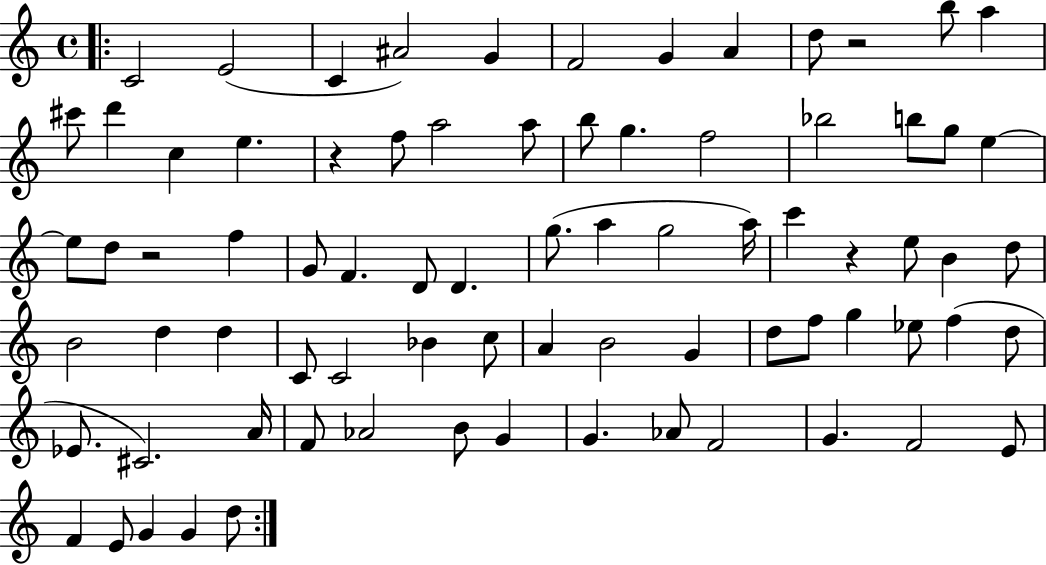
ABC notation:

X:1
T:
M:C
L:1/8
K:C
|: C4 (E4 | C2 ^A4) G2 | F4 G2 A2 | d z4 b a2 |
^c' d'2 =c2 e3 | z2 f a4 a | b g3 f4 | _b4 =b g e2- |
e d z4 f2 | G F3 D D3 | (g3/2 a2 g4 a/2) | c'2 z2 e B2 d |
B4 d2 d2 | C C4 _B2 c | A2 B4 G2 | d f g2 _e (f2 d |
_E3/2 ^C6) A/2 | F _A4 B G2 | G3 _A F4 | G3 F4 E |
F2 E G2 G2 d :|